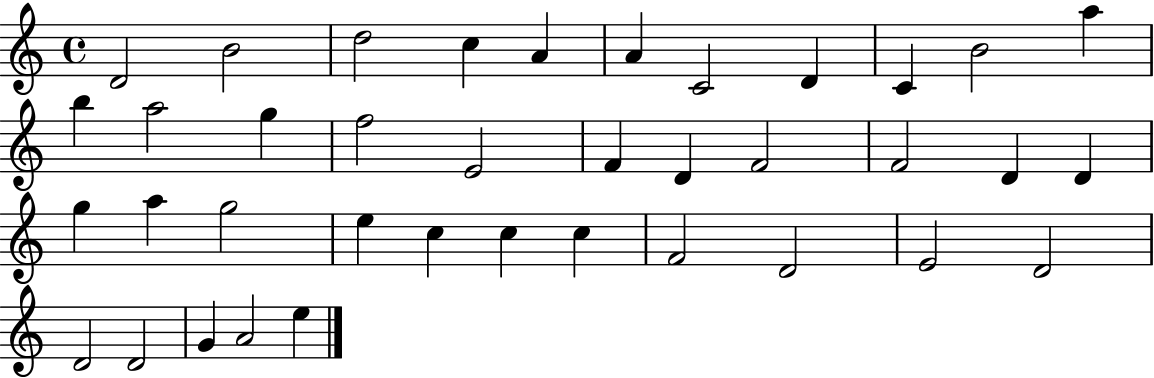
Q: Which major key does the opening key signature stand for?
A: C major